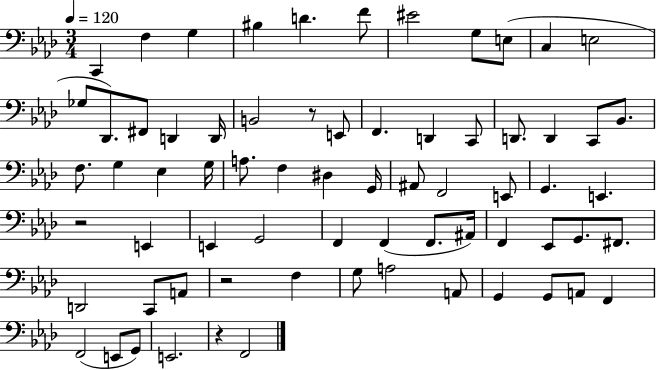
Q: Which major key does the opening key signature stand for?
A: Ab major